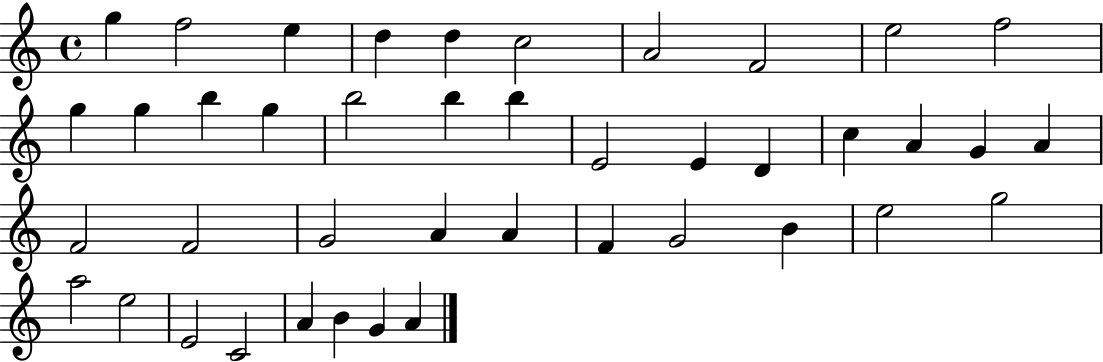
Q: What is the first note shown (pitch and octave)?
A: G5